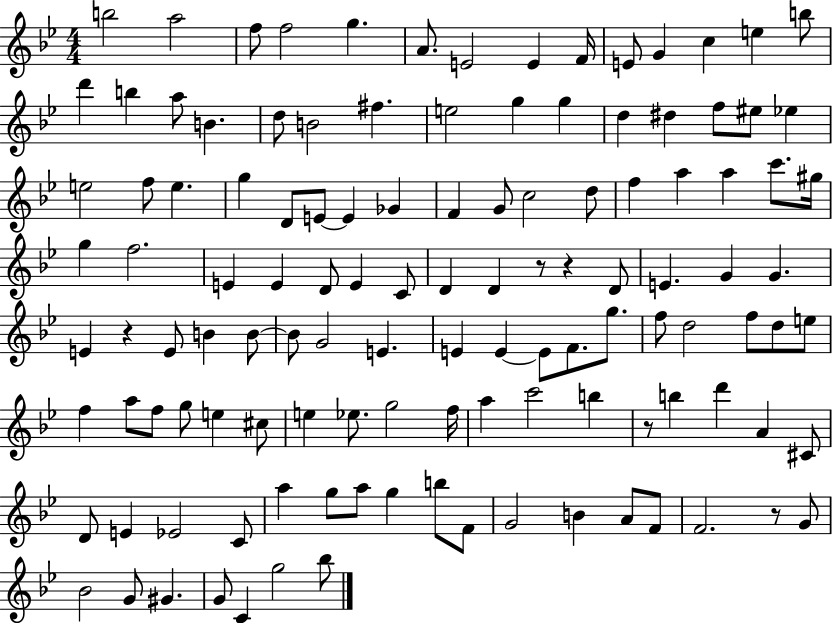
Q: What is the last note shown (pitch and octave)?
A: Bb5